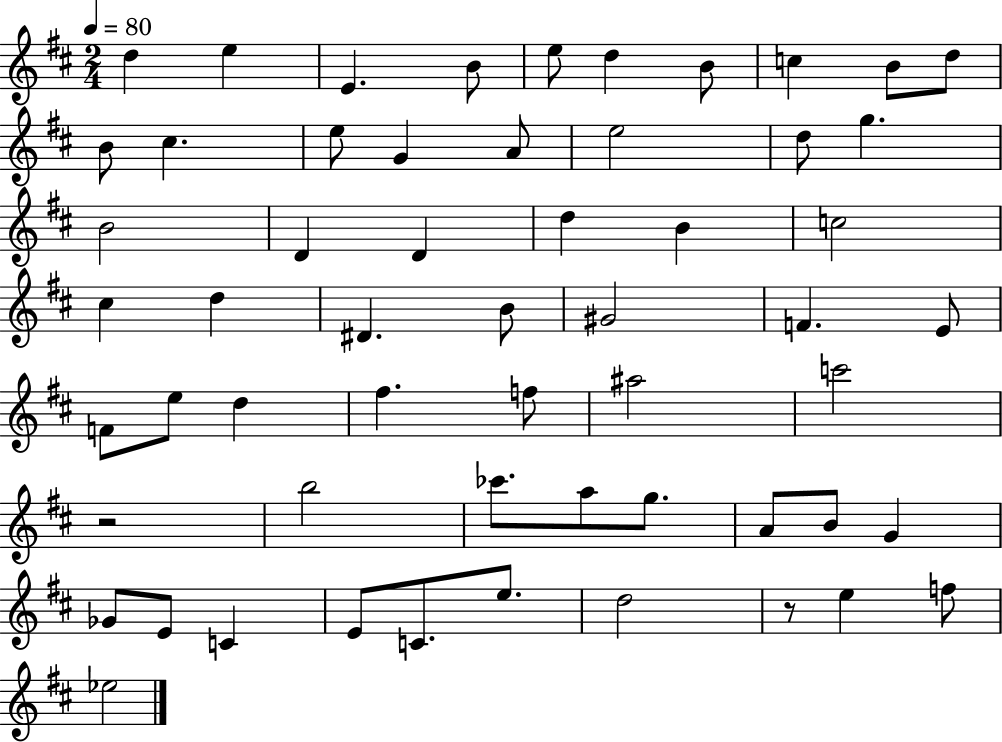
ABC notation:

X:1
T:
M:2/4
L:1/8
Q:1/4=80
K:D
d2 e2 | E3 B | e d2 B | =c2 B d |
B c3 | e G2 A | e4 | d g3 |
B4 | D2 D2 | d2 B2 | =c4 |
c2 d2 | ^D3 B | ^G4 | =F3 E |
=F e d2 | f3 =f | ^a4 | =c'4 |
z4 | b4 | _c'3/2 a g3/2 | A B G2 |
_G E =C2 | E =C3/2 e3/2 | d4 | z e2 =f |
_e4 |]